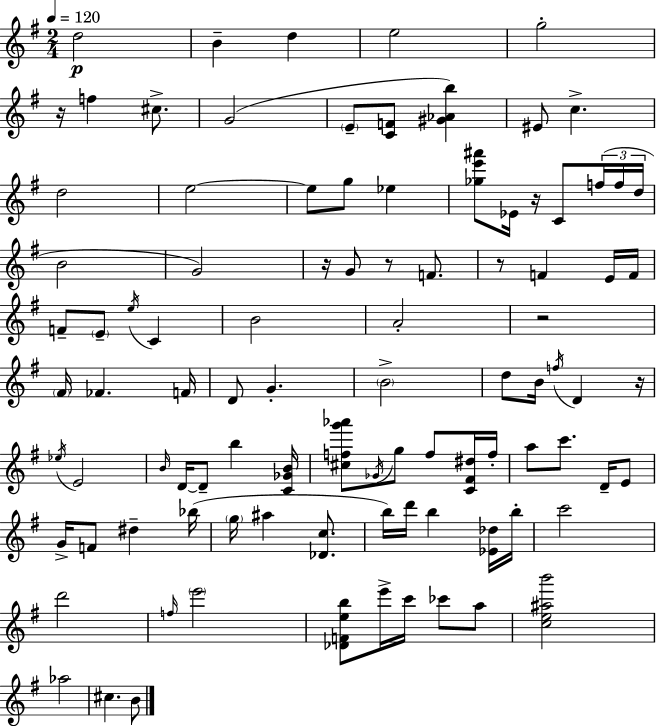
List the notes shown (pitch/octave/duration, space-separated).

D5/h B4/q D5/q E5/h G5/h R/s F5/q C#5/e. G4/h E4/e [C4,F4]/e [G#4,Ab4,B5]/q E#4/e C5/q. D5/h E5/h E5/e G5/e Eb5/q [Gb5,E6,A#6]/e Eb4/s R/s C4/e 3(F5/s F5/s D5/s) B4/h G4/h R/s G4/e R/e F4/e. R/e F4/q E4/s F4/s F4/e E4/e {E5/s} C4/q B4/h A4/h R/h F#4/s Fb4/q. F4/s D4/e G4/q. B4/h D5/e B4/s {F5/s} D4/q R/s {Eb5/s} E4/h {B4/s} D4/s D4/e B5/q [C4,Gb4,B4]/s [C#5,F5,G6,Ab6]/e {Gb4/s} G5/e F5/e [C4,F#4,D#5]/s F5/s A5/e C6/e. D4/s E4/e G4/s F4/e D#5/q Bb5/s G5/s A#5/q [Db4,C5]/e. B5/s D6/s B5/q [Eb4,Db5]/s B5/s C6/h D6/h {F5/s} E6/h [Db4,F4,E5,B5]/e E6/s C6/s Cb6/e A5/e [C5,E5,A#5,B6]/h Ab5/h C#5/q. B4/e